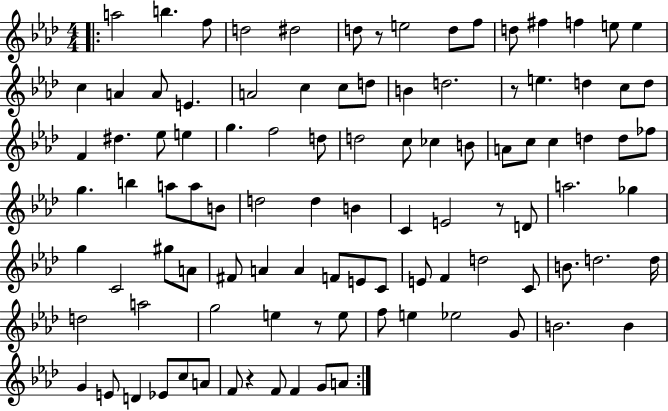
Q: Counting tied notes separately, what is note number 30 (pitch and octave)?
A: D#5